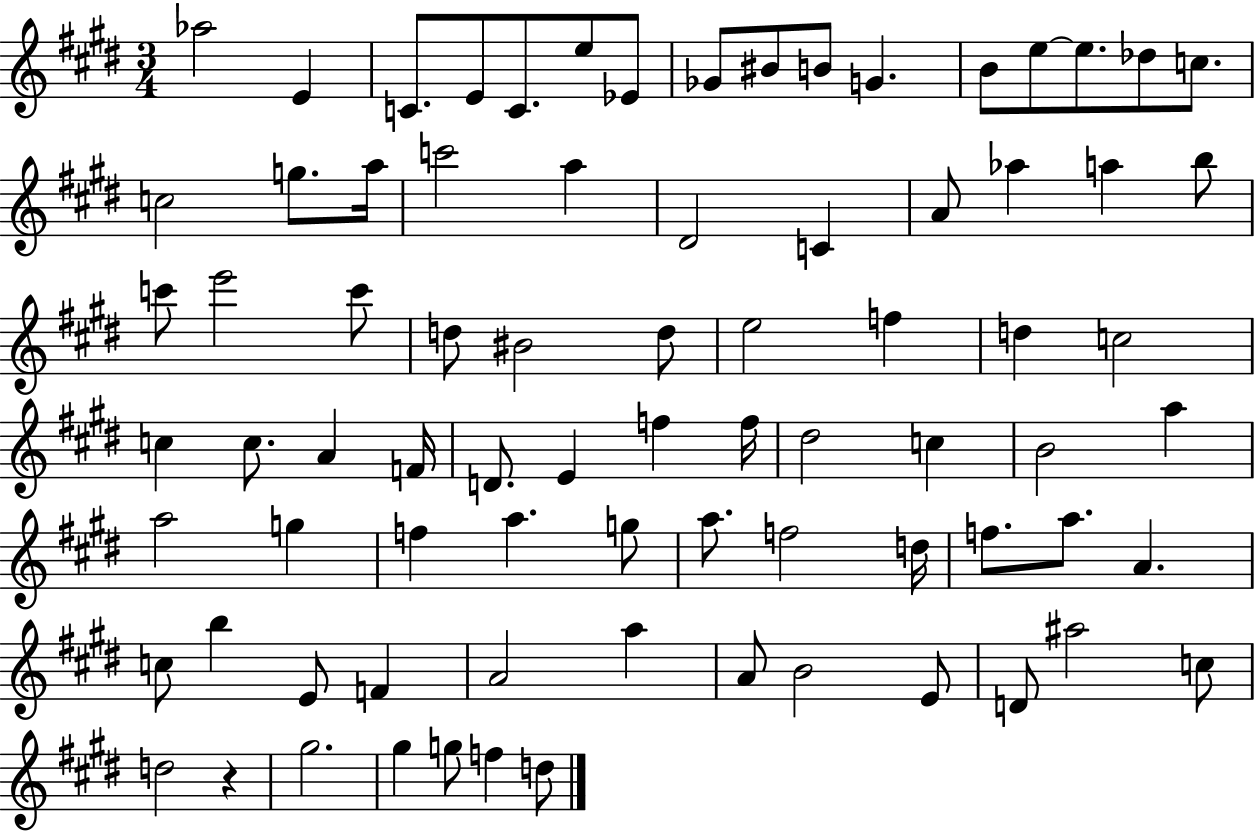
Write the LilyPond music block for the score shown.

{
  \clef treble
  \numericTimeSignature
  \time 3/4
  \key e \major
  aes''2 e'4 | c'8. e'8 c'8. e''8 ees'8 | ges'8 bis'8 b'8 g'4. | b'8 e''8~ e''8. des''8 c''8. | \break c''2 g''8. a''16 | c'''2 a''4 | dis'2 c'4 | a'8 aes''4 a''4 b''8 | \break c'''8 e'''2 c'''8 | d''8 bis'2 d''8 | e''2 f''4 | d''4 c''2 | \break c''4 c''8. a'4 f'16 | d'8. e'4 f''4 f''16 | dis''2 c''4 | b'2 a''4 | \break a''2 g''4 | f''4 a''4. g''8 | a''8. f''2 d''16 | f''8. a''8. a'4. | \break c''8 b''4 e'8 f'4 | a'2 a''4 | a'8 b'2 e'8 | d'8 ais''2 c''8 | \break d''2 r4 | gis''2. | gis''4 g''8 f''4 d''8 | \bar "|."
}